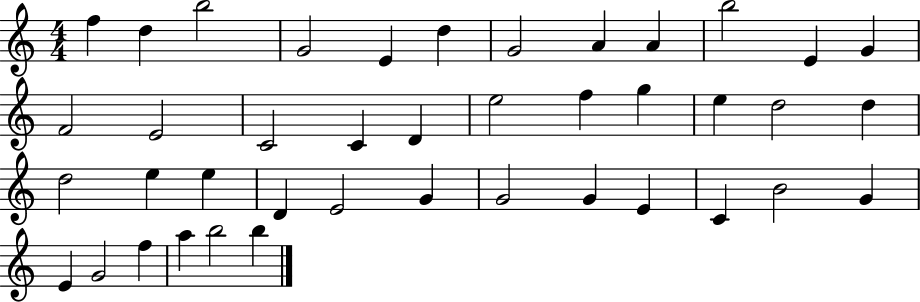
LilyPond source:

{
  \clef treble
  \numericTimeSignature
  \time 4/4
  \key c \major
  f''4 d''4 b''2 | g'2 e'4 d''4 | g'2 a'4 a'4 | b''2 e'4 g'4 | \break f'2 e'2 | c'2 c'4 d'4 | e''2 f''4 g''4 | e''4 d''2 d''4 | \break d''2 e''4 e''4 | d'4 e'2 g'4 | g'2 g'4 e'4 | c'4 b'2 g'4 | \break e'4 g'2 f''4 | a''4 b''2 b''4 | \bar "|."
}